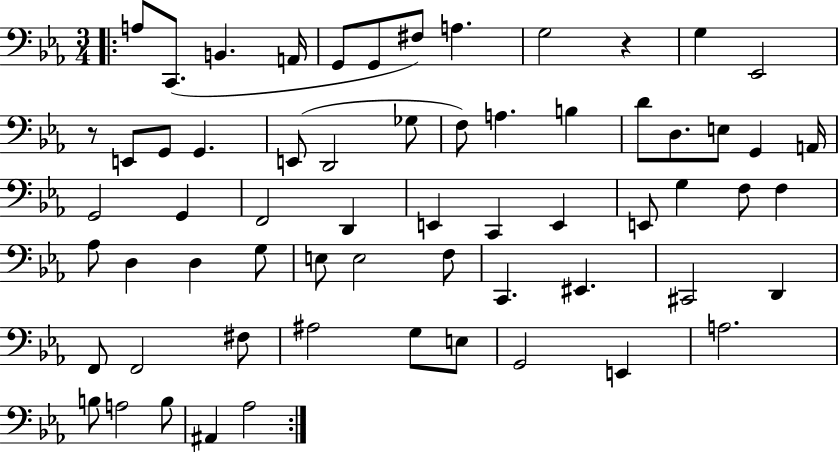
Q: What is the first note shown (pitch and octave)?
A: A3